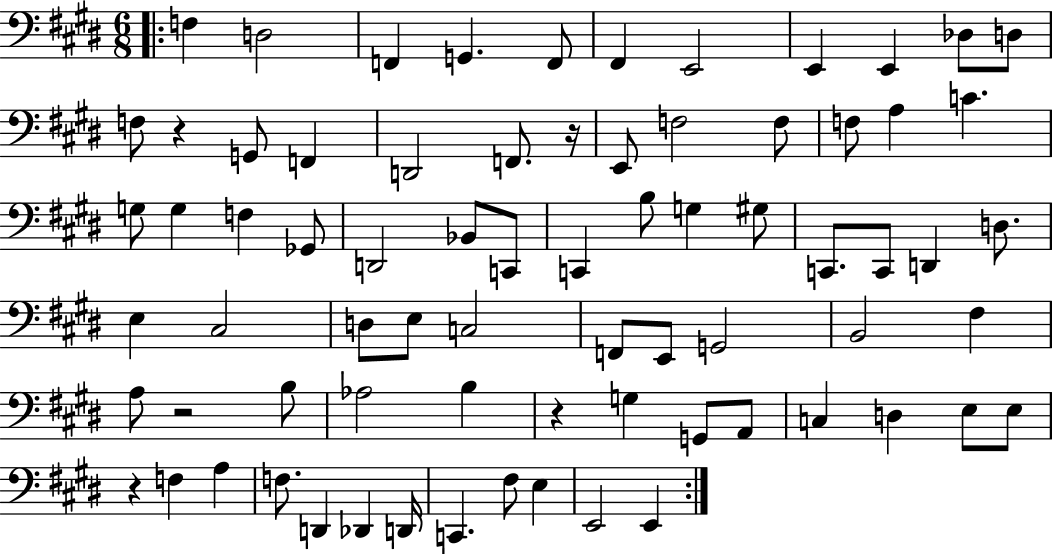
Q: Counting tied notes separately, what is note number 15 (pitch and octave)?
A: D2